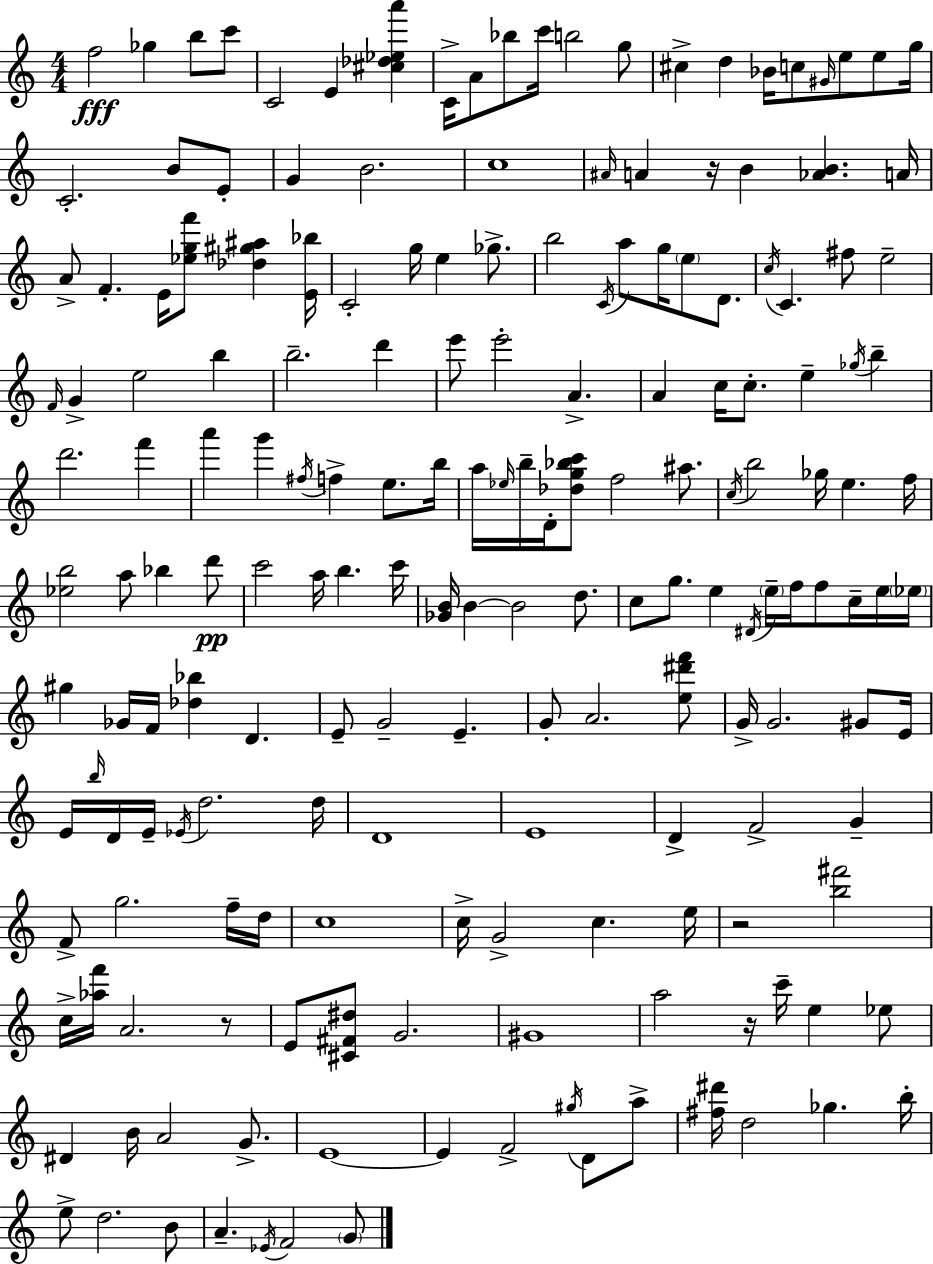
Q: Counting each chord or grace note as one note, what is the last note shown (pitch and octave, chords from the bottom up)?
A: G4